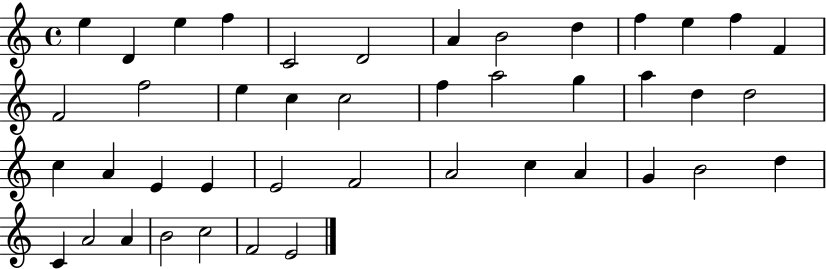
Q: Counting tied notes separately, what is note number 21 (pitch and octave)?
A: G5